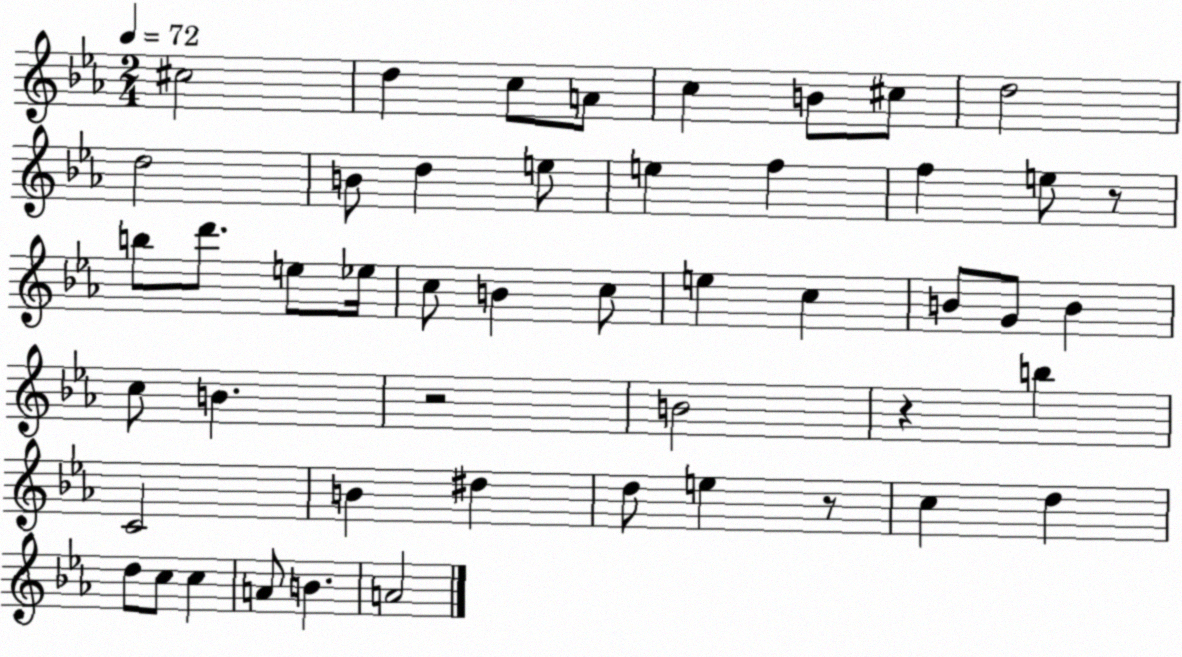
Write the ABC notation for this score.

X:1
T:
M:2/4
L:1/8
Q:1/4=72
K:Eb
^c4 | d2 c =A | c2 =B ^c | d4 |
d4 | =B d2 =e | =e2 f2 | f2 =e z |
=b d'3/2 =e _e/2 | c =B2 c | =e2 c2 | =B G =B2 |
c =B3 | z4 | =B4 | z2 =b2 |
C4 | =B2 ^d2 | d =e2 z | c2 d2 |
d c c2 | =A =B3 | =A4 |]